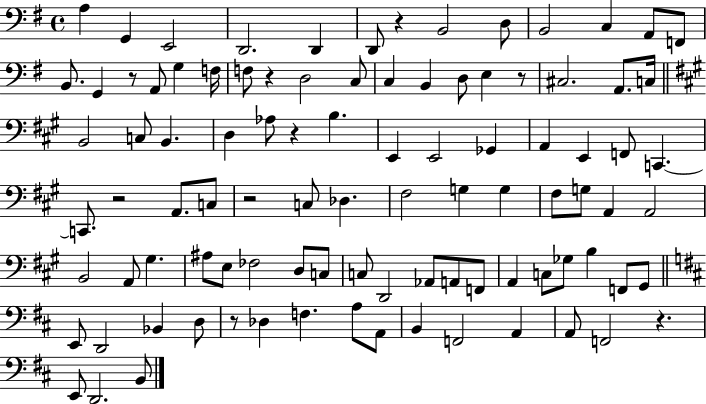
X:1
T:
M:C
L:1/8
K:G clef=bass
A,2 G,,2 E,,4 | D,,6 D,,2 | D,, z2 B,,4 D, | B,,4 C,2 A,, =F,, |
B,,3/2 G,,2 z A,, G,2 =F,/2 | =F, z2 D,4 C, | C,2 B,,2 D, E,2 z | ^C,6 A,,3/2 =C,/2 ||
K:A clef=bass
B,,4 =C, B,,3 | D,2 _A, z2 B,3 | E,,2 E,,4 _G,,2 | A,,2 E,,2 =F,, =C,,3- |
=C,,3/2 z4 A,,3/2 =C, | z4 =C, _D,3 | F,4 =G,2 =G,2 | F, =G, A,,2 A,,4 |
B,,4 A,, G,3 | ^A, E, _F,4 D, =C, | =C, D,,4 _A,, =A,, =F,, | A,,2 =C, _G, B,2 =F,, ^G,, ||
K:D clef=bass
E,, D,,4 _B,,2 D, | z _D,2 =F,3 A, A,, | B,,2 =F,,4 A,,2 | A,, =F,,4 z3 |
E,, D,,6 B,, |]